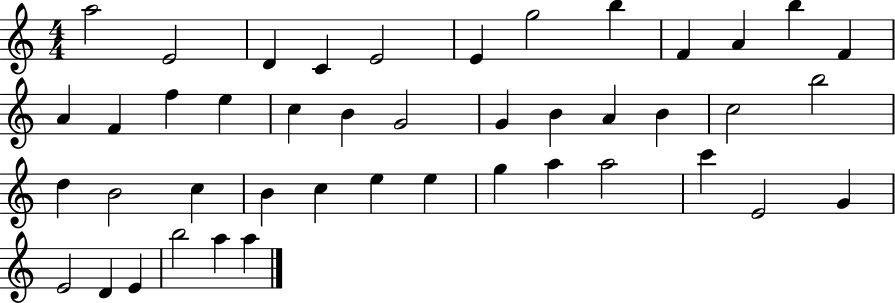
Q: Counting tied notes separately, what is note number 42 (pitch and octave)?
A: B5